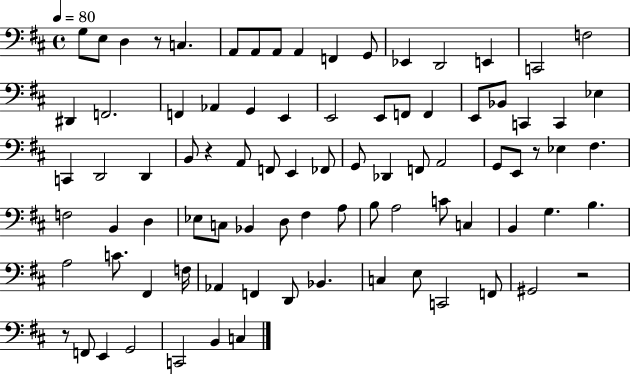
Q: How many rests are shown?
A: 5